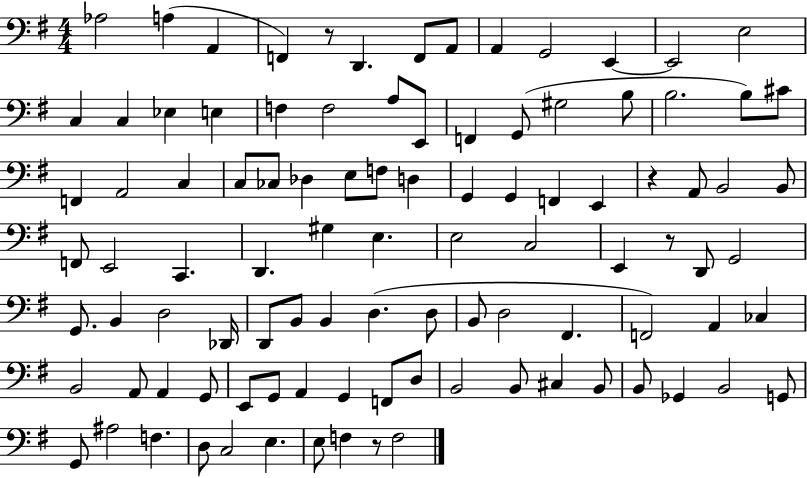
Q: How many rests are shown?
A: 4